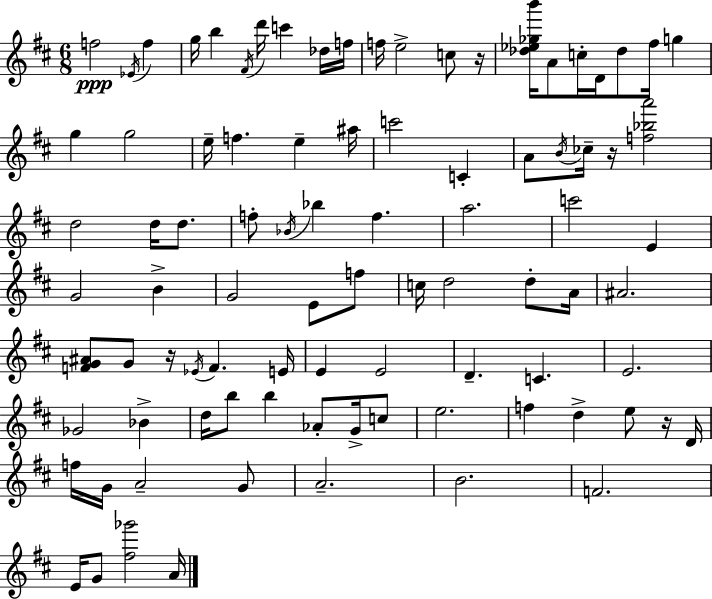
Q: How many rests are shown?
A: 4